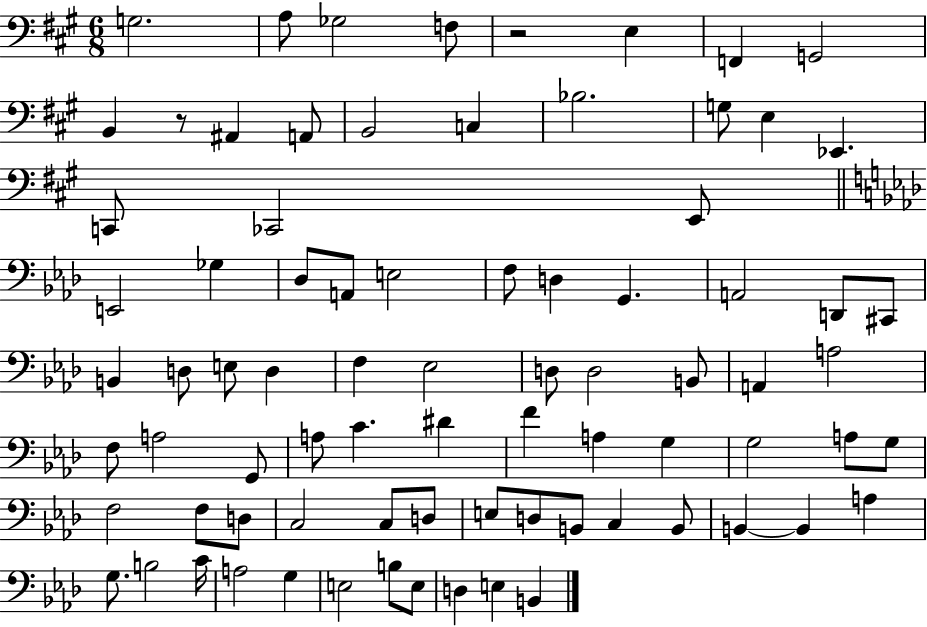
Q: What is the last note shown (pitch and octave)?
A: B2